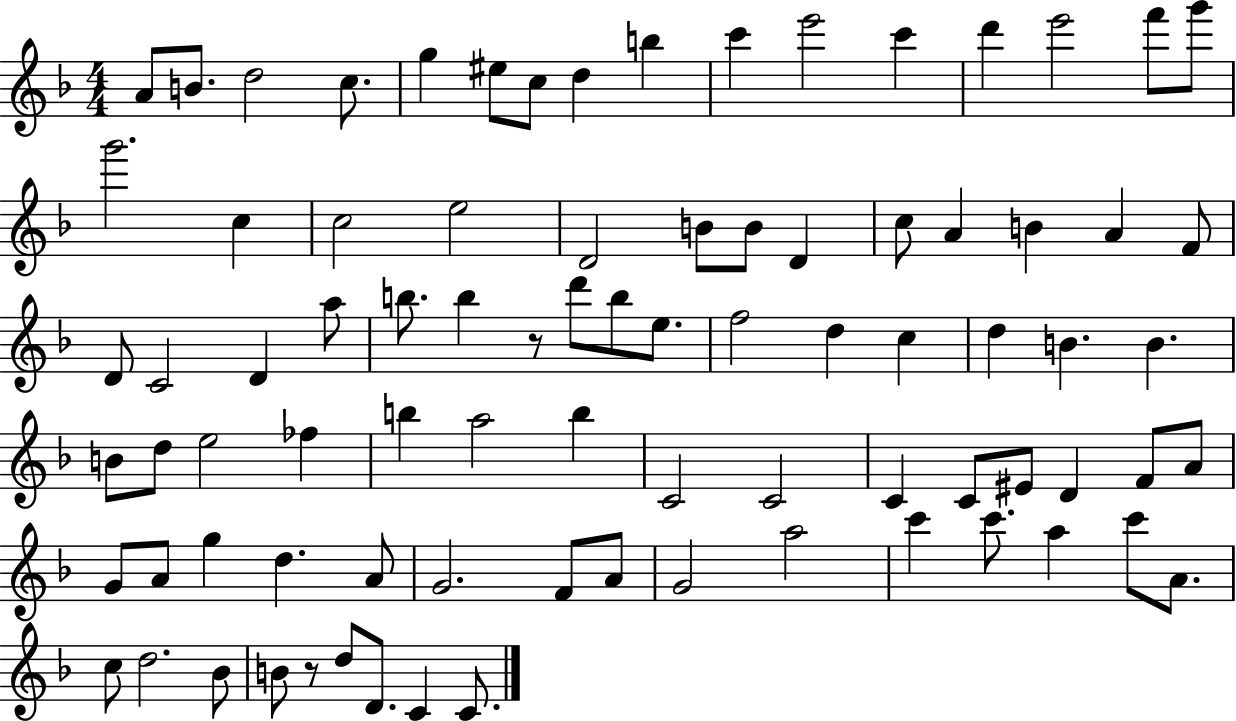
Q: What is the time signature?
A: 4/4